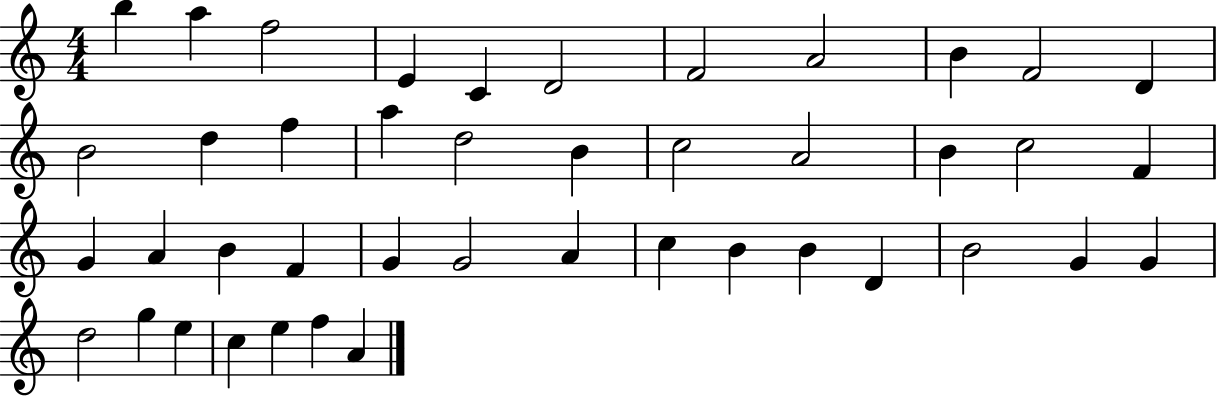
{
  \clef treble
  \numericTimeSignature
  \time 4/4
  \key c \major
  b''4 a''4 f''2 | e'4 c'4 d'2 | f'2 a'2 | b'4 f'2 d'4 | \break b'2 d''4 f''4 | a''4 d''2 b'4 | c''2 a'2 | b'4 c''2 f'4 | \break g'4 a'4 b'4 f'4 | g'4 g'2 a'4 | c''4 b'4 b'4 d'4 | b'2 g'4 g'4 | \break d''2 g''4 e''4 | c''4 e''4 f''4 a'4 | \bar "|."
}